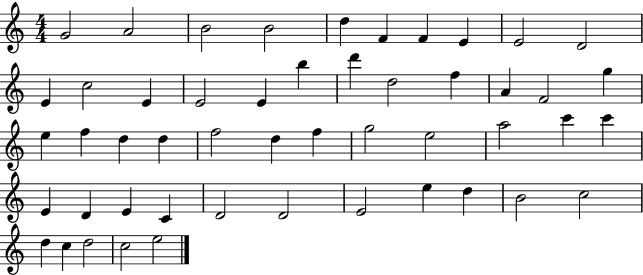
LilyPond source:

{
  \clef treble
  \numericTimeSignature
  \time 4/4
  \key c \major
  g'2 a'2 | b'2 b'2 | d''4 f'4 f'4 e'4 | e'2 d'2 | \break e'4 c''2 e'4 | e'2 e'4 b''4 | d'''4 d''2 f''4 | a'4 f'2 g''4 | \break e''4 f''4 d''4 d''4 | f''2 d''4 f''4 | g''2 e''2 | a''2 c'''4 c'''4 | \break e'4 d'4 e'4 c'4 | d'2 d'2 | e'2 e''4 d''4 | b'2 c''2 | \break d''4 c''4 d''2 | c''2 e''2 | \bar "|."
}